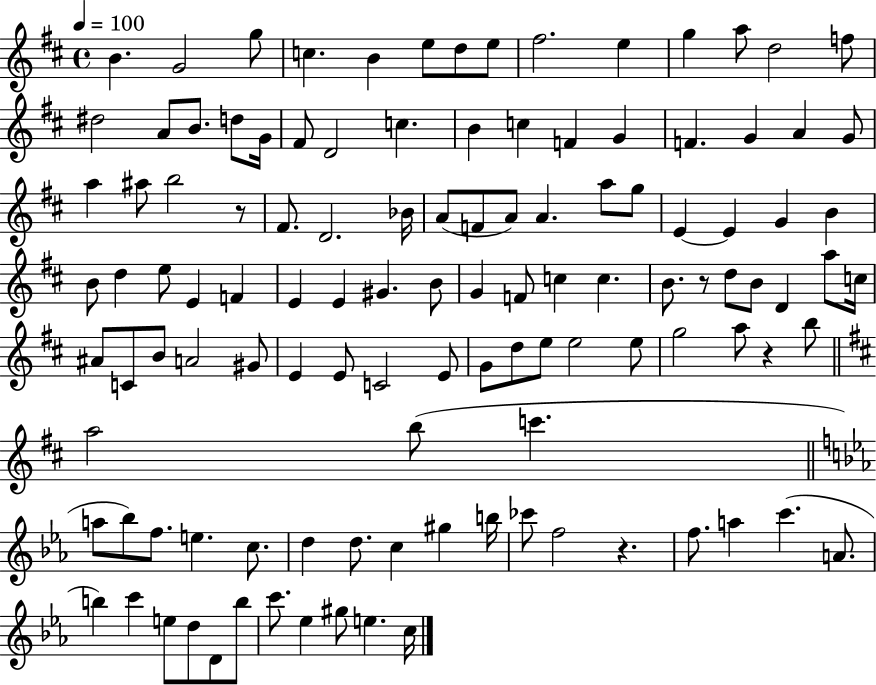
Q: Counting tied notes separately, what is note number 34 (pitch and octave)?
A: F#4